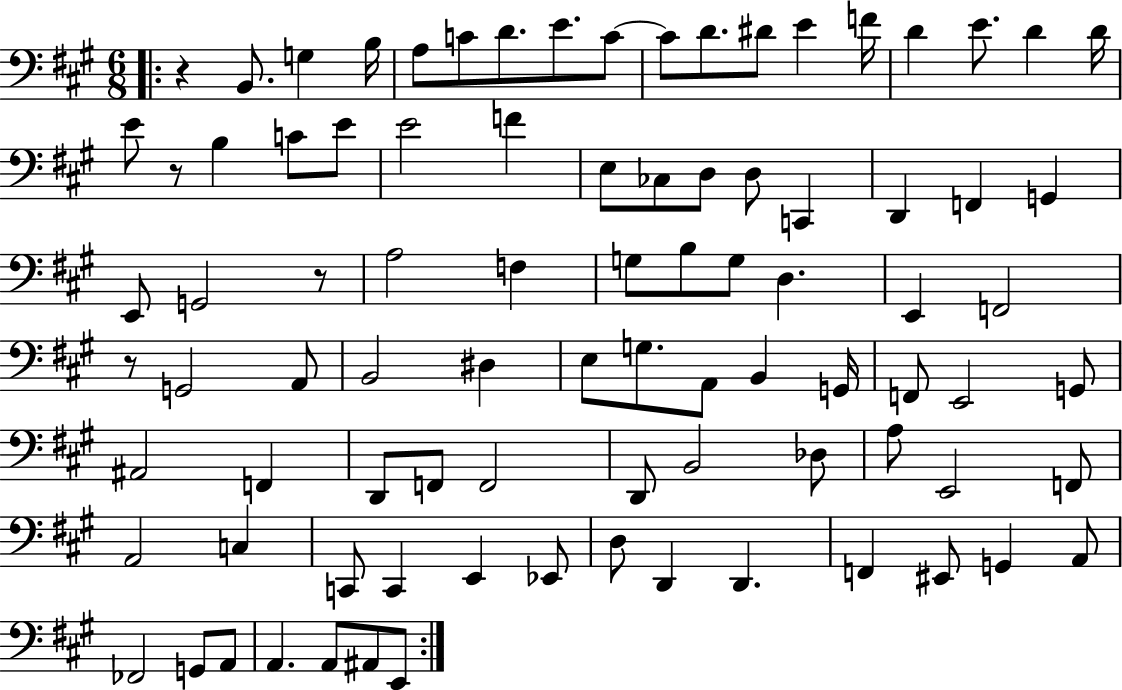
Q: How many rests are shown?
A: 4